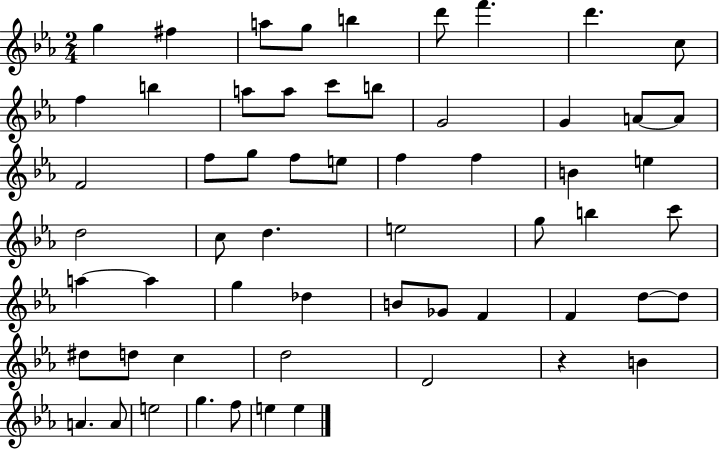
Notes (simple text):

G5/q F#5/q A5/e G5/e B5/q D6/e F6/q. D6/q. C5/e F5/q B5/q A5/e A5/e C6/e B5/e G4/h G4/q A4/e A4/e F4/h F5/e G5/e F5/e E5/e F5/q F5/q B4/q E5/q D5/h C5/e D5/q. E5/h G5/e B5/q C6/e A5/q A5/q G5/q Db5/q B4/e Gb4/e F4/q F4/q D5/e D5/e D#5/e D5/e C5/q D5/h D4/h R/q B4/q A4/q. A4/e E5/h G5/q. F5/e E5/q E5/q